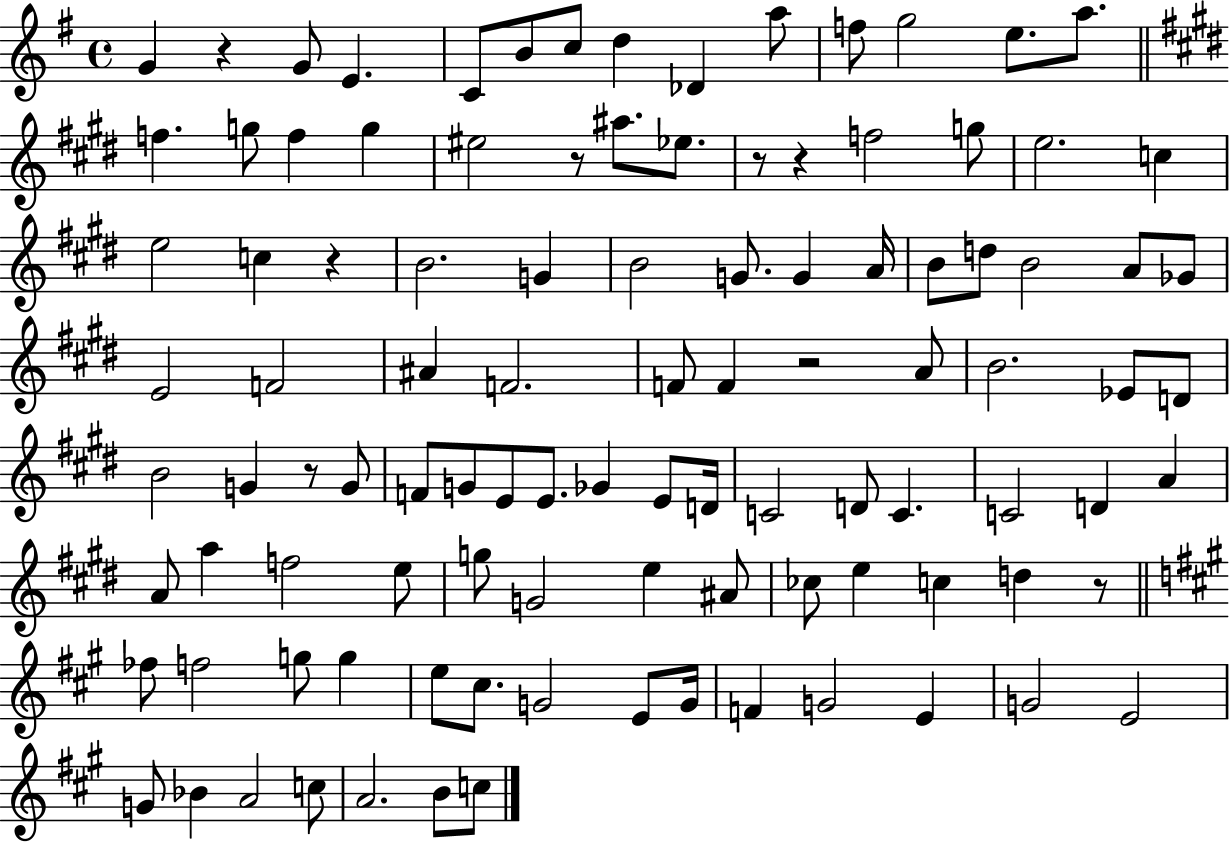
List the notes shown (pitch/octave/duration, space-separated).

G4/q R/q G4/e E4/q. C4/e B4/e C5/e D5/q Db4/q A5/e F5/e G5/h E5/e. A5/e. F5/q. G5/e F5/q G5/q E#5/h R/e A#5/e. Eb5/e. R/e R/q F5/h G5/e E5/h. C5/q E5/h C5/q R/q B4/h. G4/q B4/h G4/e. G4/q A4/s B4/e D5/e B4/h A4/e Gb4/e E4/h F4/h A#4/q F4/h. F4/e F4/q R/h A4/e B4/h. Eb4/e D4/e B4/h G4/q R/e G4/e F4/e G4/e E4/e E4/e. Gb4/q E4/e D4/s C4/h D4/e C4/q. C4/h D4/q A4/q A4/e A5/q F5/h E5/e G5/e G4/h E5/q A#4/e Cb5/e E5/q C5/q D5/q R/e Fb5/e F5/h G5/e G5/q E5/e C#5/e. G4/h E4/e G4/s F4/q G4/h E4/q G4/h E4/h G4/e Bb4/q A4/h C5/e A4/h. B4/e C5/e